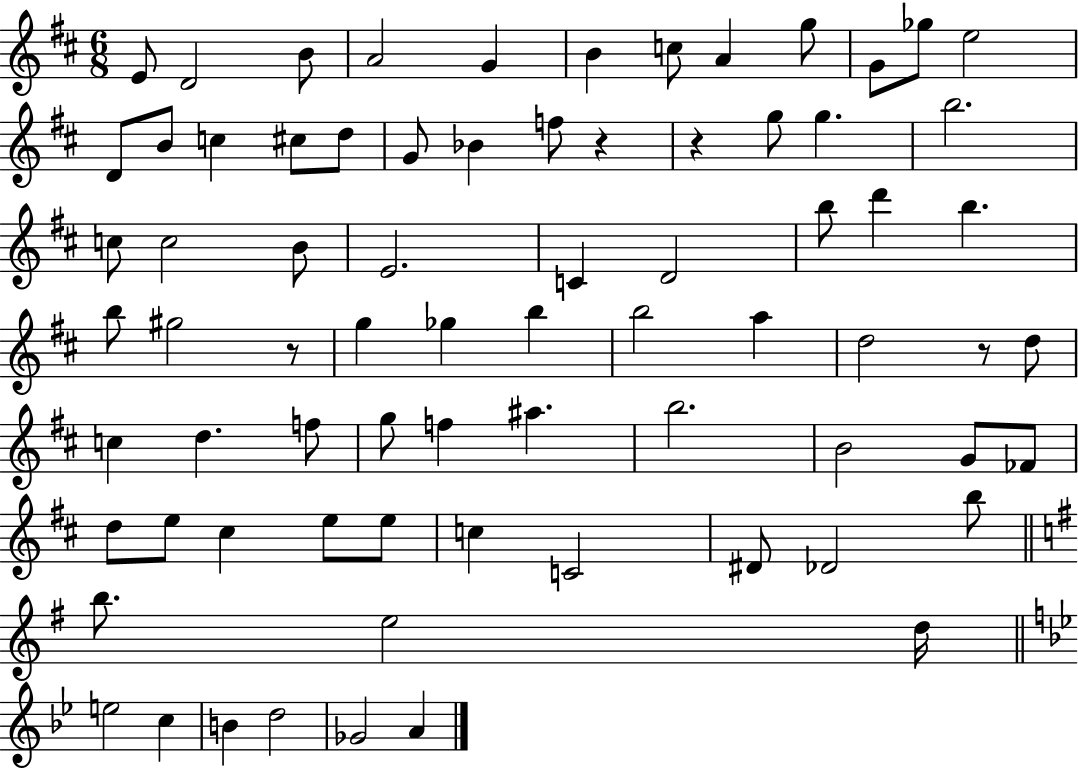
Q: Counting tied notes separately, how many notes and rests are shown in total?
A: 74